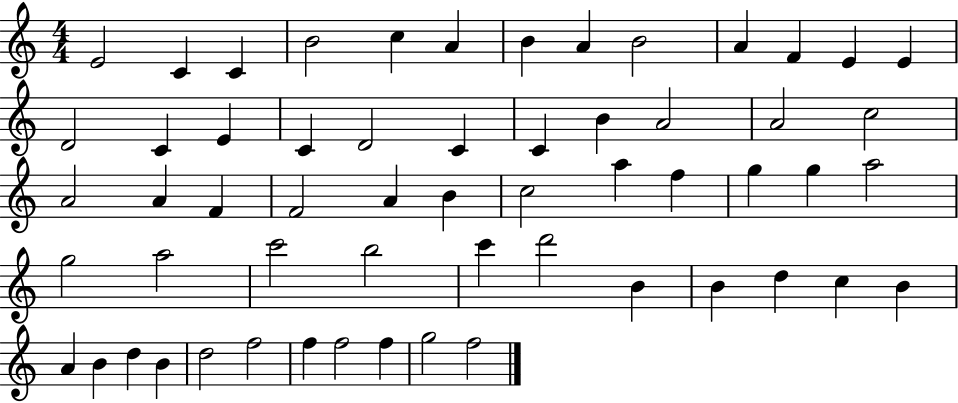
X:1
T:
M:4/4
L:1/8
K:C
E4 C2 C2 | B4 c2 A2 | B2 A2 B4 | A2 F2 E2 E2 |
D4 C2 E2 | C2 D4 C2 | C2 B2 A4 | A4 c4 |
A4 A2 F2 | F4 A2 B2 | c4 a2 f2 | g2 g2 a4 |
g4 a4 | c'4 b4 | c'2 d'4 B2 | B2 d2 c2 B2 |
A2 B2 d2 B2 | d4 f4 | f2 f4 f2 | g4 f4 |]